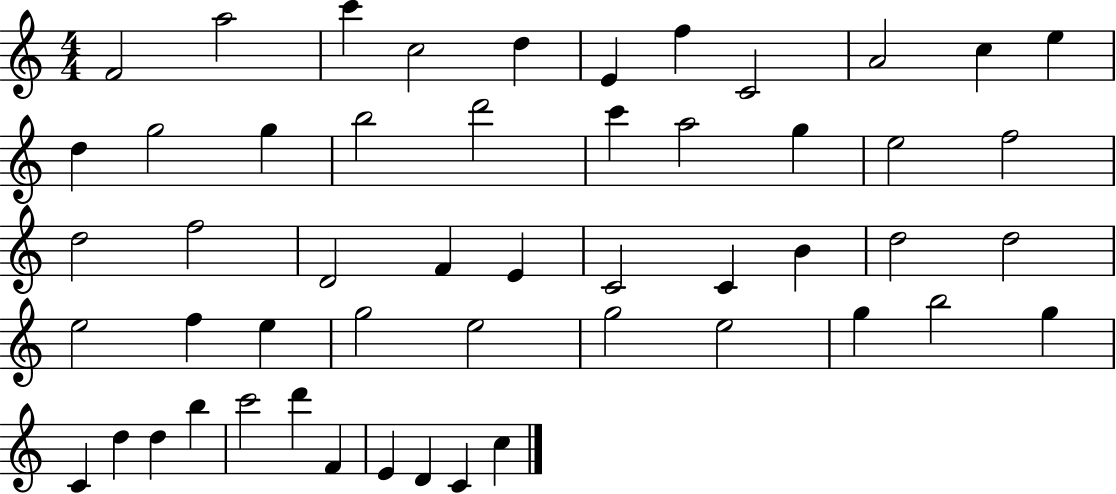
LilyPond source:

{
  \clef treble
  \numericTimeSignature
  \time 4/4
  \key c \major
  f'2 a''2 | c'''4 c''2 d''4 | e'4 f''4 c'2 | a'2 c''4 e''4 | \break d''4 g''2 g''4 | b''2 d'''2 | c'''4 a''2 g''4 | e''2 f''2 | \break d''2 f''2 | d'2 f'4 e'4 | c'2 c'4 b'4 | d''2 d''2 | \break e''2 f''4 e''4 | g''2 e''2 | g''2 e''2 | g''4 b''2 g''4 | \break c'4 d''4 d''4 b''4 | c'''2 d'''4 f'4 | e'4 d'4 c'4 c''4 | \bar "|."
}